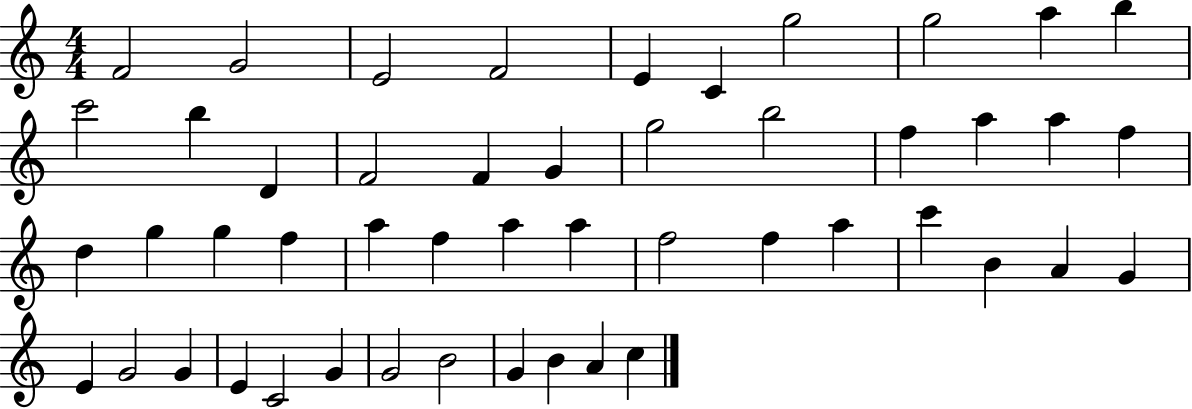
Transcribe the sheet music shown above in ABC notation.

X:1
T:
M:4/4
L:1/8
K:C
F4 G4 | E4 F4 | E2 C2 g4 | g4 a2 b2 |
c'4 b2 D2 | F4 F2 G2 | g4 b4 | f2 a2 a2 f2 |
d2 g2 g2 f2 | a2 f2 a2 a2 | f4 f2 a2 | c'2 B2 A2 G2 |
E2 G4 G2 | E2 C4 G2 | G4 B4 | G2 B2 A2 c2 |]